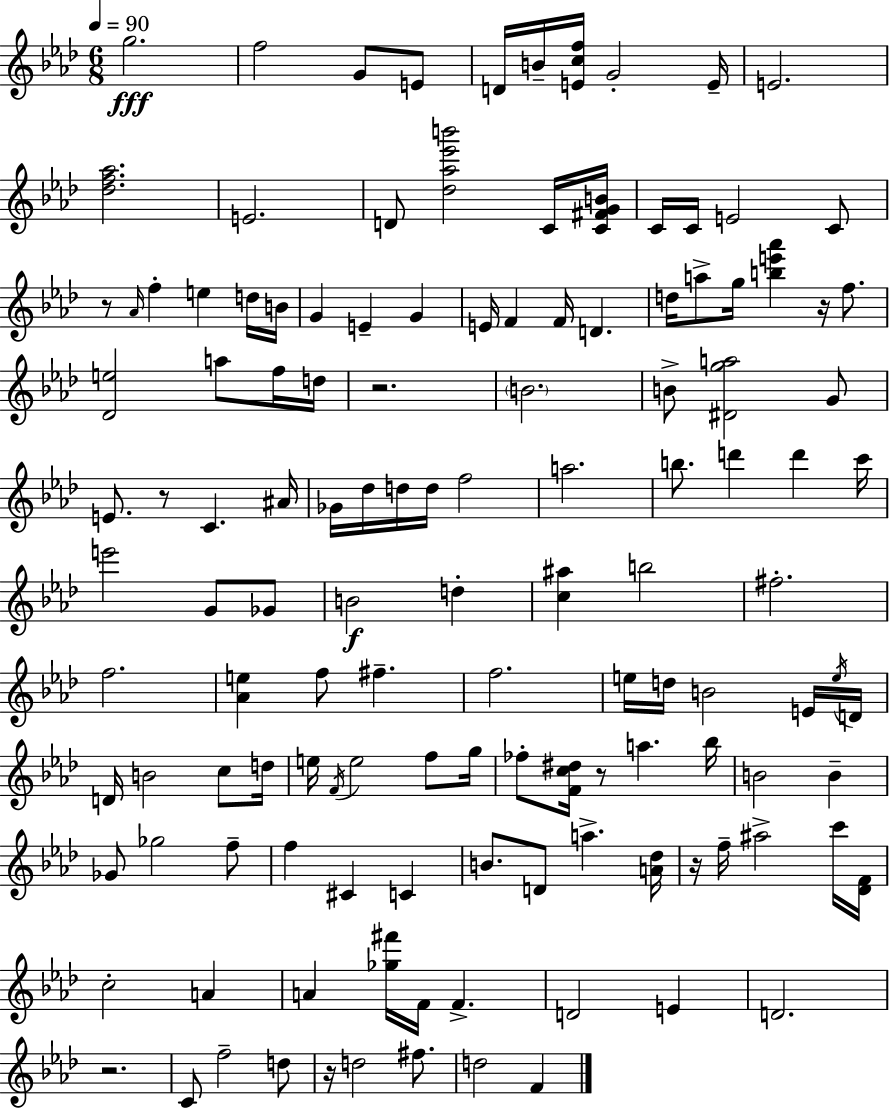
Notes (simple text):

G5/h. F5/h G4/e E4/e D4/s B4/s [E4,C5,F5]/s G4/h E4/s E4/h. [Db5,F5,Ab5]/h. E4/h. D4/e [Db5,Ab5,Eb6,B6]/h C4/s [C4,F#4,G4,B4]/s C4/s C4/s E4/h C4/e R/e {Ab4/s} F5/q E5/q D5/s B4/s G4/q E4/q G4/q E4/s F4/q F4/s D4/q. D5/s A5/e G5/s [B5,E6,Ab6]/q R/s F5/e. [Db4,E5]/h A5/e F5/s D5/s R/h. B4/h. B4/e [D#4,G5,A5]/h G4/e E4/e. R/e C4/q. A#4/s Gb4/s Db5/s D5/s D5/s F5/h A5/h. B5/e. D6/q D6/q C6/s E6/h G4/e Gb4/e B4/h D5/q [C5,A#5]/q B5/h F#5/h. F5/h. [Ab4,E5]/q F5/e F#5/q. F5/h. E5/s D5/s B4/h E4/s {E5/s} D4/s D4/s B4/h C5/e D5/s E5/s {F4/s} E5/h F5/e G5/s Fb5/e [F4,C5,D#5]/s R/e A5/q. Bb5/s B4/h B4/q Gb4/e Gb5/h F5/e F5/q C#4/q C4/q B4/e. D4/e A5/q. [A4,Db5]/s R/s F5/s A#5/h C6/s [Db4,F4]/s C5/h A4/q A4/q [Gb5,F#6]/s F4/s F4/q. D4/h E4/q D4/h. R/h. C4/e F5/h D5/e R/s D5/h F#5/e. D5/h F4/q